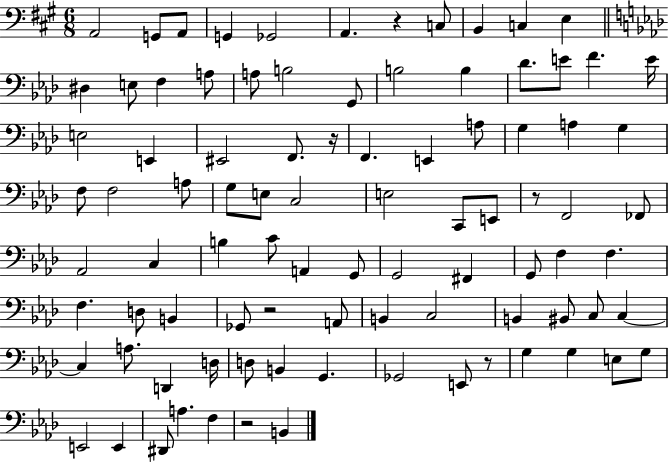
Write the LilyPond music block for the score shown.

{
  \clef bass
  \numericTimeSignature
  \time 6/8
  \key a \major
  a,2 g,8 a,8 | g,4 ges,2 | a,4. r4 c8 | b,4 c4 e4 | \break \bar "||" \break \key aes \major dis4 e8 f4 a8 | a8 b2 g,8 | b2 b4 | des'8. e'8 f'4. e'16 | \break e2 e,4 | eis,2 f,8. r16 | f,4. e,4 a8 | g4 a4 g4 | \break f8 f2 a8 | g8 e8 c2 | e2 c,8 e,8 | r8 f,2 fes,8 | \break aes,2 c4 | b4 c'8 a,4 g,8 | g,2 fis,4 | g,8 f4 f4. | \break f4. d8 b,4 | ges,8 r2 a,8 | b,4 c2 | b,4 bis,8 c8 c4~ | \break c4 a8. d,4 d16 | d8 b,4 g,4. | ges,2 e,8 r8 | g4 g4 e8 g8 | \break e,2 e,4 | dis,8 a4. f4 | r2 b,4 | \bar "|."
}